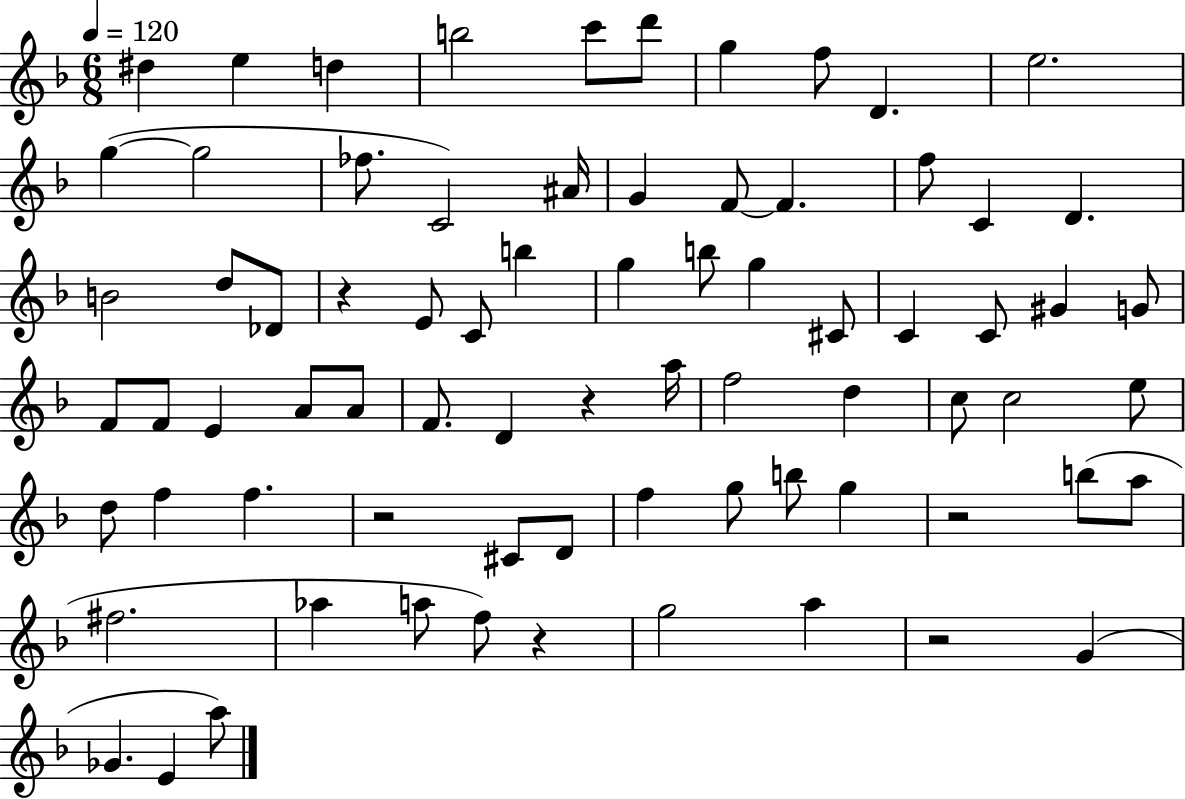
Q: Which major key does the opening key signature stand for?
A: F major